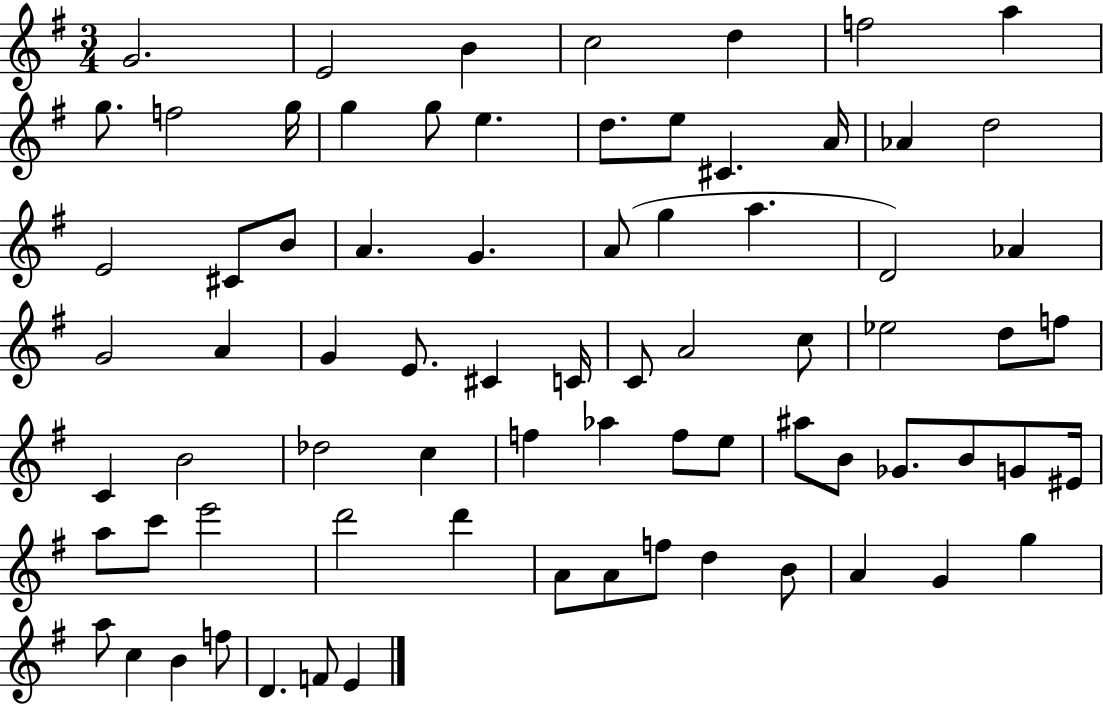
{
  \clef treble
  \numericTimeSignature
  \time 3/4
  \key g \major
  g'2. | e'2 b'4 | c''2 d''4 | f''2 a''4 | \break g''8. f''2 g''16 | g''4 g''8 e''4. | d''8. e''8 cis'4. a'16 | aes'4 d''2 | \break e'2 cis'8 b'8 | a'4. g'4. | a'8( g''4 a''4. | d'2) aes'4 | \break g'2 a'4 | g'4 e'8. cis'4 c'16 | c'8 a'2 c''8 | ees''2 d''8 f''8 | \break c'4 b'2 | des''2 c''4 | f''4 aes''4 f''8 e''8 | ais''8 b'8 ges'8. b'8 g'8 eis'16 | \break a''8 c'''8 e'''2 | d'''2 d'''4 | a'8 a'8 f''8 d''4 b'8 | a'4 g'4 g''4 | \break a''8 c''4 b'4 f''8 | d'4. f'8 e'4 | \bar "|."
}